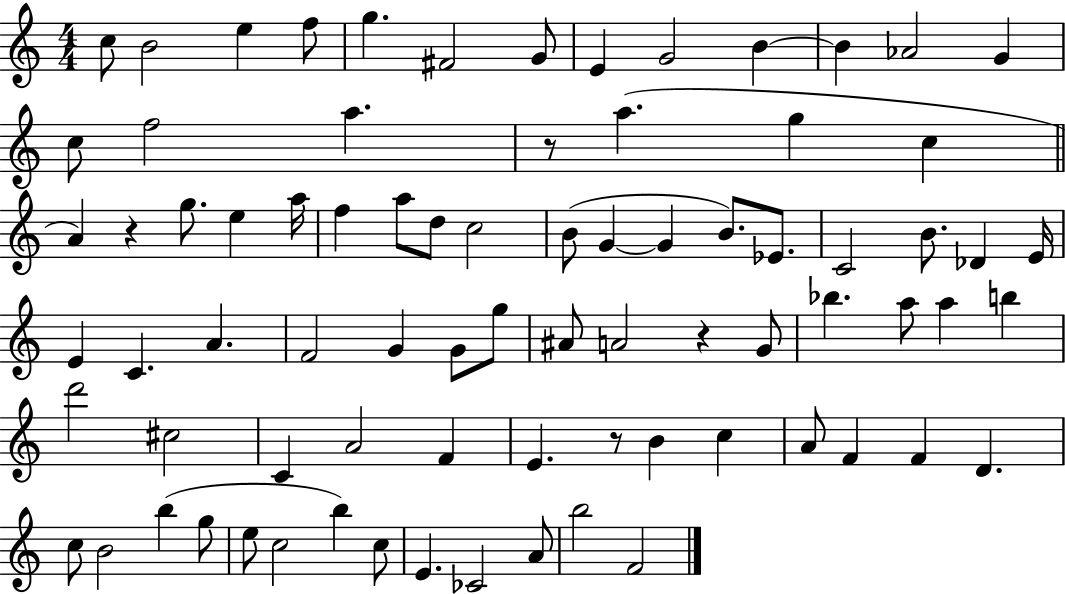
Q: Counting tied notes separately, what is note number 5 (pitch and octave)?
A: G5